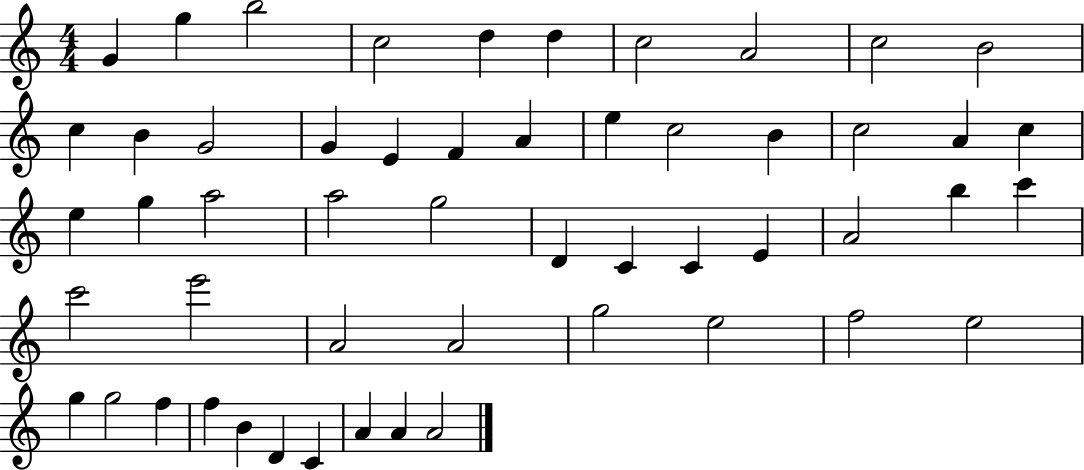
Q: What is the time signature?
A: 4/4